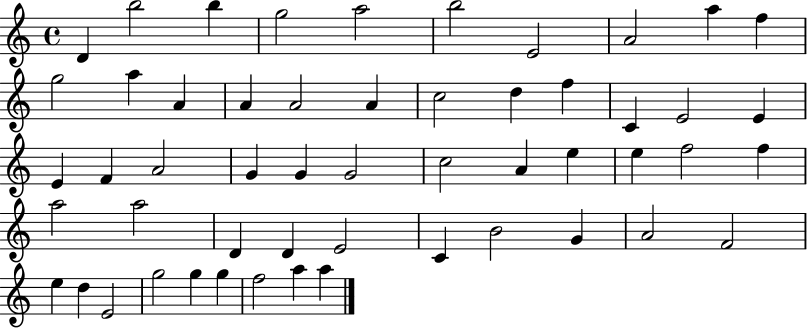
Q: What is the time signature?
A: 4/4